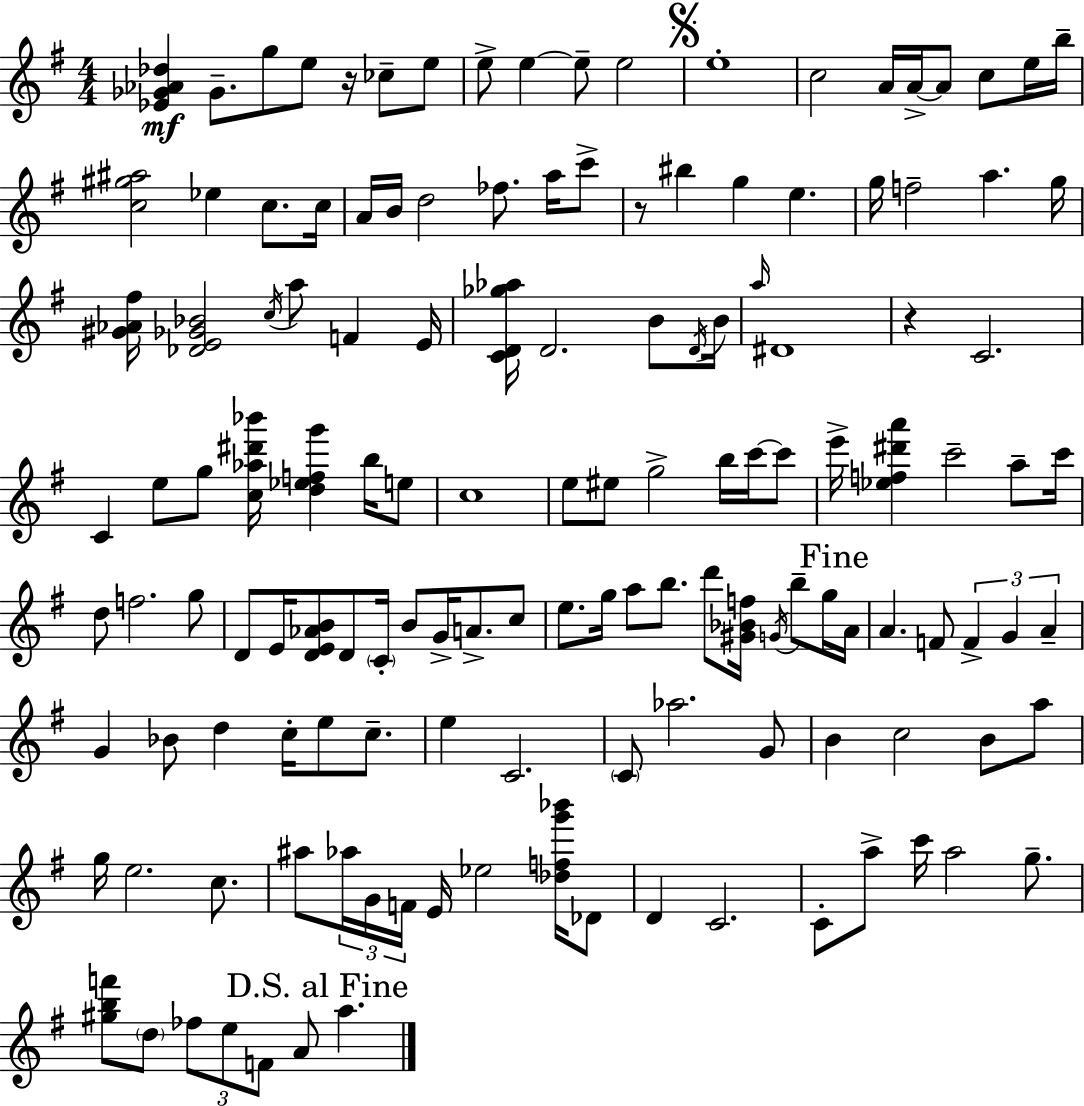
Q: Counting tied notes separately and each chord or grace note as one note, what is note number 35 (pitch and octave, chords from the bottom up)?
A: G5